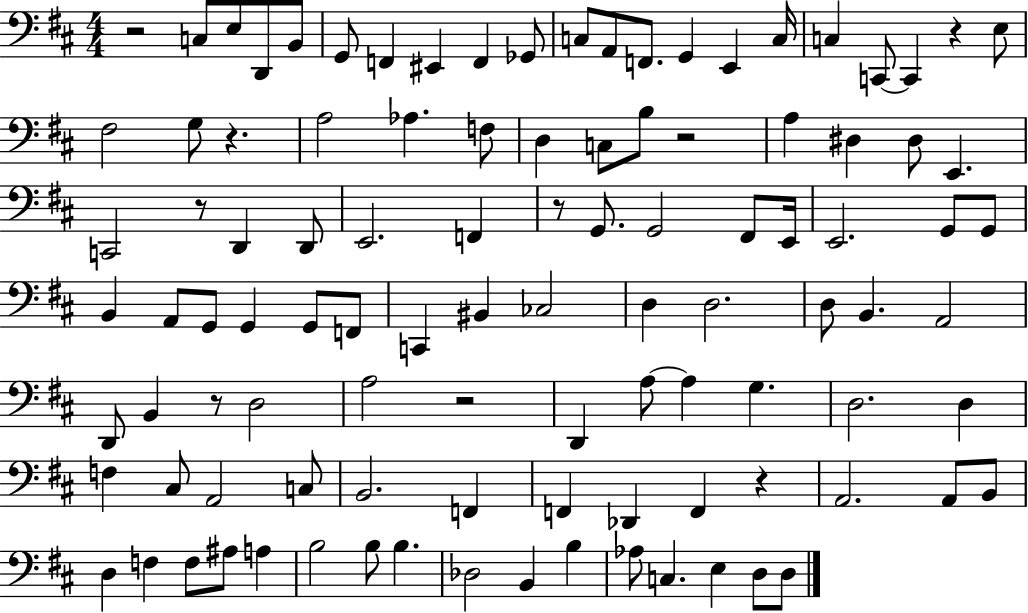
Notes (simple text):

R/h C3/e E3/e D2/e B2/e G2/e F2/q E#2/q F2/q Gb2/e C3/e A2/e F2/e. G2/q E2/q C3/s C3/q C2/e C2/q R/q E3/e F#3/h G3/e R/q. A3/h Ab3/q. F3/e D3/q C3/e B3/e R/h A3/q D#3/q D#3/e E2/q. C2/h R/e D2/q D2/e E2/h. F2/q R/e G2/e. G2/h F#2/e E2/s E2/h. G2/e G2/e B2/q A2/e G2/e G2/q G2/e F2/e C2/q B#2/q Cb3/h D3/q D3/h. D3/e B2/q. A2/h D2/e B2/q R/e D3/h A3/h R/h D2/q A3/e A3/q G3/q. D3/h. D3/q F3/q C#3/e A2/h C3/e B2/h. F2/q F2/q Db2/q F2/q R/q A2/h. A2/e B2/e D3/q F3/q F3/e A#3/e A3/q B3/h B3/e B3/q. Db3/h B2/q B3/q Ab3/e C3/q. E3/q D3/e D3/e